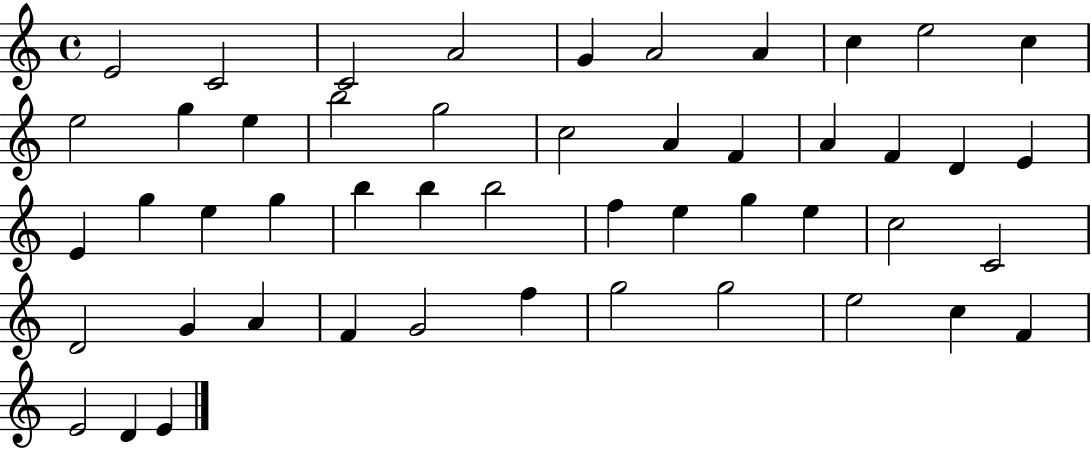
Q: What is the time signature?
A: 4/4